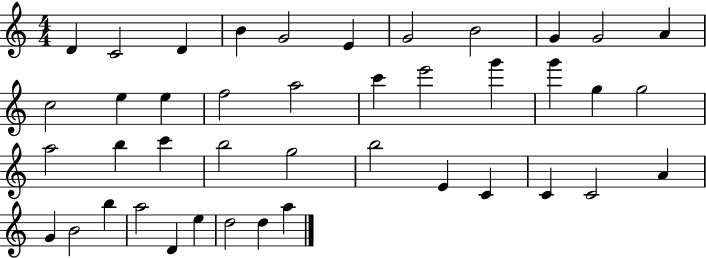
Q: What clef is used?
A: treble